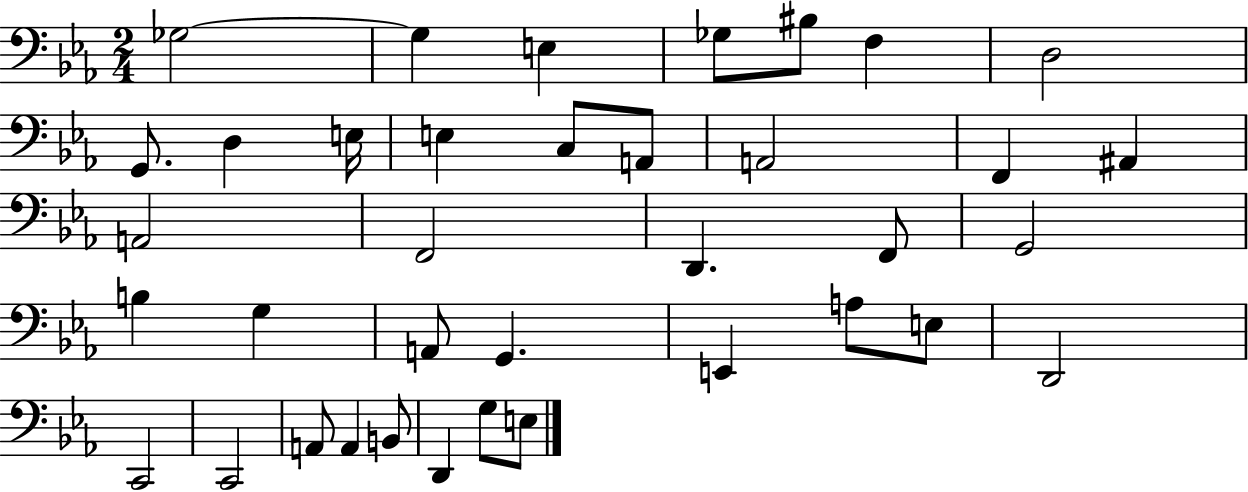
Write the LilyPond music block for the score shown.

{
  \clef bass
  \numericTimeSignature
  \time 2/4
  \key ees \major
  ges2~ | ges4 e4 | ges8 bis8 f4 | d2 | \break g,8. d4 e16 | e4 c8 a,8 | a,2 | f,4 ais,4 | \break a,2 | f,2 | d,4. f,8 | g,2 | \break b4 g4 | a,8 g,4. | e,4 a8 e8 | d,2 | \break c,2 | c,2 | a,8 a,4 b,8 | d,4 g8 e8 | \break \bar "|."
}